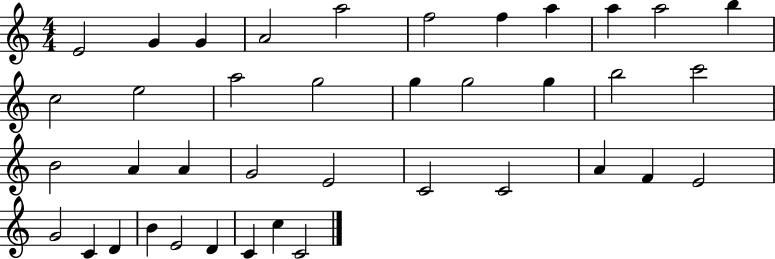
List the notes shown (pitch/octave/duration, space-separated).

E4/h G4/q G4/q A4/h A5/h F5/h F5/q A5/q A5/q A5/h B5/q C5/h E5/h A5/h G5/h G5/q G5/h G5/q B5/h C6/h B4/h A4/q A4/q G4/h E4/h C4/h C4/h A4/q F4/q E4/h G4/h C4/q D4/q B4/q E4/h D4/q C4/q C5/q C4/h